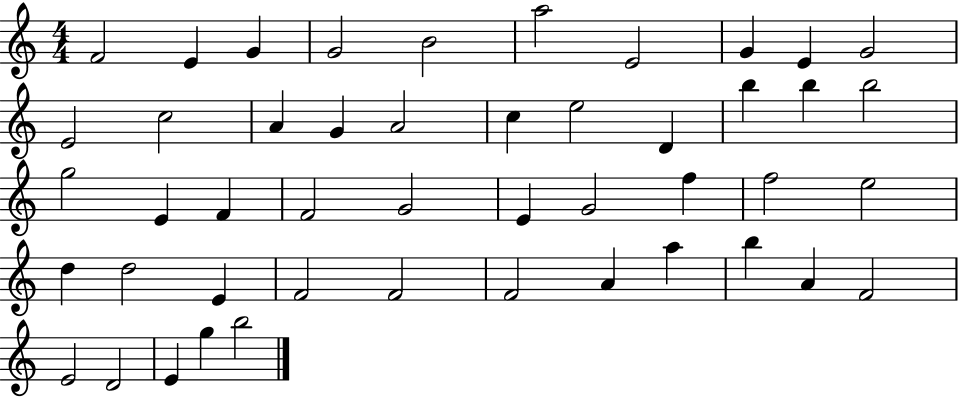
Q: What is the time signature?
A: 4/4